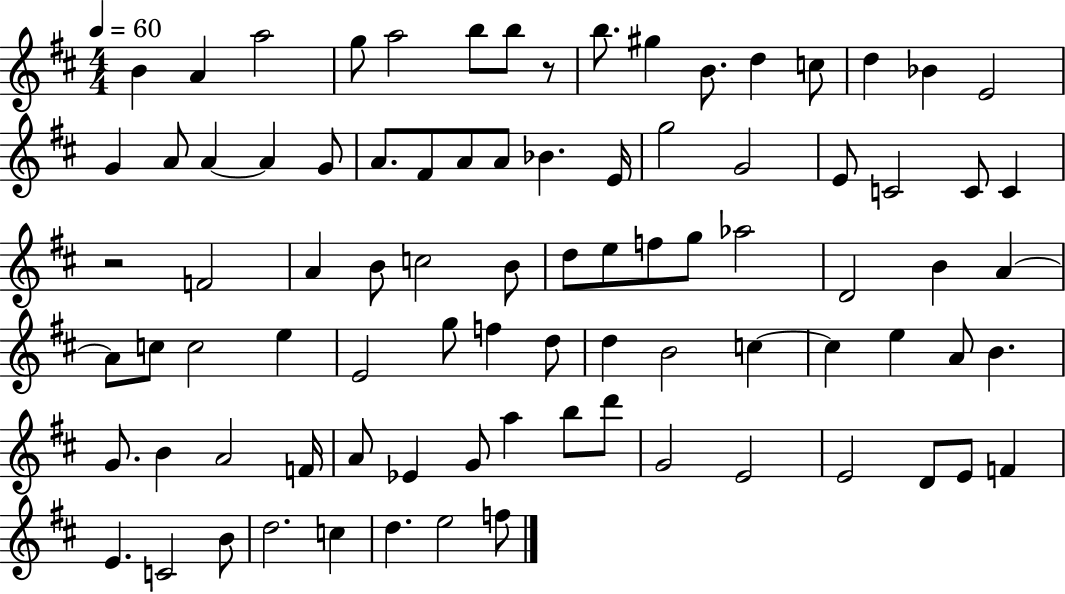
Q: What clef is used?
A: treble